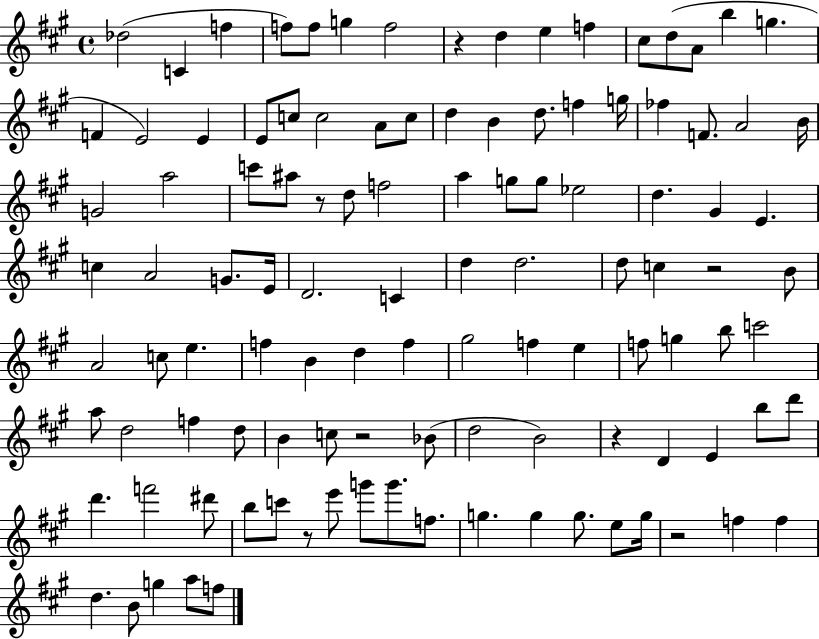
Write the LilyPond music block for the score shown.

{
  \clef treble
  \time 4/4
  \defaultTimeSignature
  \key a \major
  des''2( c'4 f''4 | f''8) f''8 g''4 f''2 | r4 d''4 e''4 f''4 | cis''8 d''8( a'8 b''4 g''4. | \break f'4 e'2) e'4 | e'8 c''8 c''2 a'8 c''8 | d''4 b'4 d''8. f''4 g''16 | fes''4 f'8. a'2 b'16 | \break g'2 a''2 | c'''8 ais''8 r8 d''8 f''2 | a''4 g''8 g''8 ees''2 | d''4. gis'4 e'4. | \break c''4 a'2 g'8. e'16 | d'2. c'4 | d''4 d''2. | d''8 c''4 r2 b'8 | \break a'2 c''8 e''4. | f''4 b'4 d''4 f''4 | gis''2 f''4 e''4 | f''8 g''4 b''8 c'''2 | \break a''8 d''2 f''4 d''8 | b'4 c''8 r2 bes'8( | d''2 b'2) | r4 d'4 e'4 b''8 d'''8 | \break d'''4. f'''2 dis'''8 | b''8 c'''8 r8 e'''8 g'''8 g'''8. f''8. | g''4. g''4 g''8. e''8 g''16 | r2 f''4 f''4 | \break d''4. b'8 g''4 a''8 f''8 | \bar "|."
}